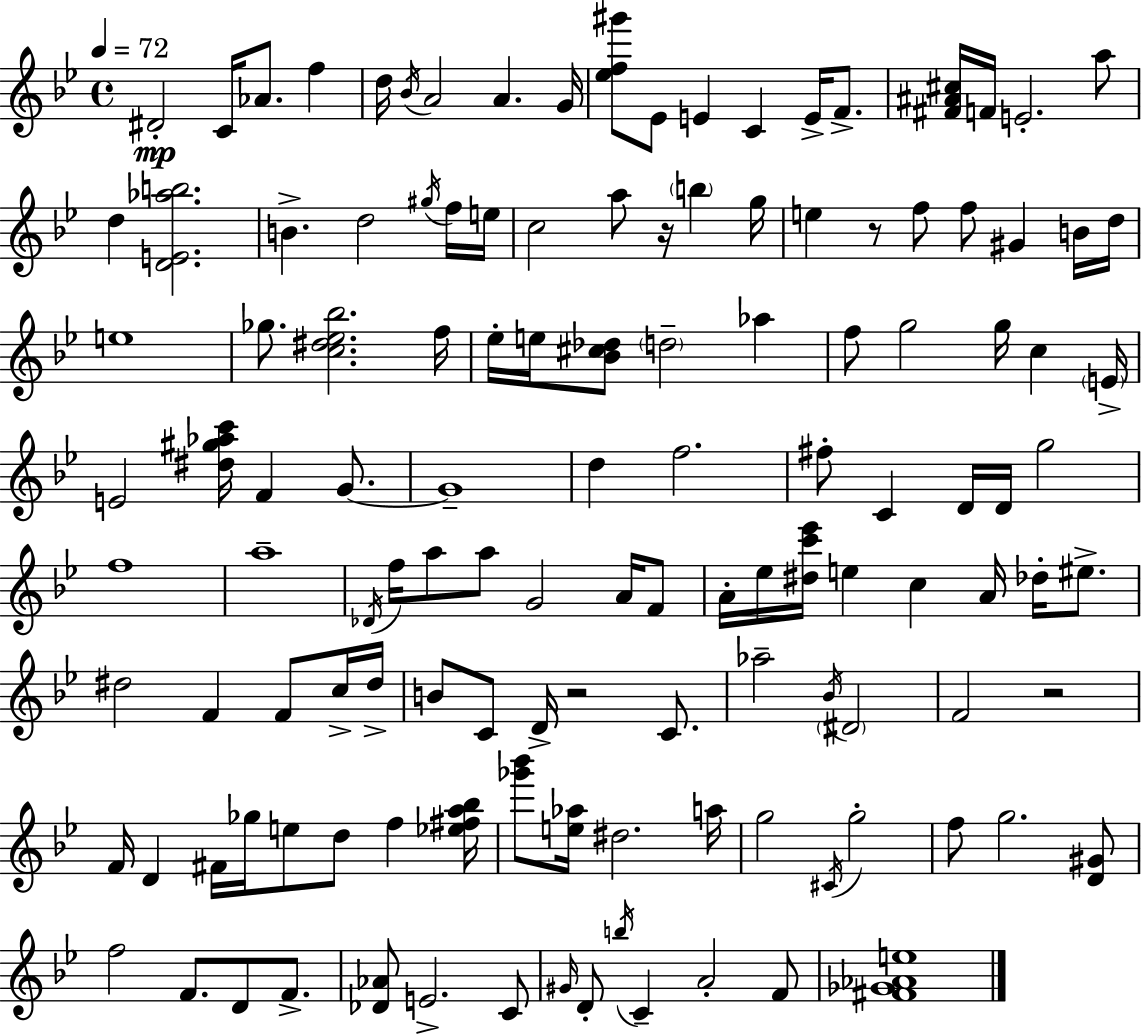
D#4/h C4/s Ab4/e. F5/q D5/s {Bb4/s} A4/h A4/q. G4/s [Eb5,F5,G#6]/e Eb4/e E4/q C4/q E4/s F4/e. [F#4,A#4,C#5]/s F4/s E4/h. A5/e D5/q [D4,E4,Ab5,B5]/h. B4/q. D5/h {G#5/s} F5/s E5/s C5/h A5/e R/s B5/q G5/s E5/q R/e F5/e F5/e G#4/q B4/s D5/s E5/w Gb5/e. [C5,D#5,Eb5,Bb5]/h. F5/s Eb5/s E5/s [Bb4,C#5,Db5]/e D5/h Ab5/q F5/e G5/h G5/s C5/q E4/s E4/h [D#5,G#5,Ab5,C6]/s F4/q G4/e. G4/w D5/q F5/h. F#5/e C4/q D4/s D4/s G5/h F5/w A5/w {Db4/s} F5/s A5/e A5/e G4/h A4/s F4/e A4/s Eb5/s [D#5,C6,Eb6]/s E5/q C5/q A4/s Db5/s E#5/e. D#5/h F4/q F4/e C5/s D#5/s B4/e C4/e D4/s R/h C4/e. Ab5/h {Bb4/s} D#4/h F4/h R/h F4/s D4/q F#4/s Gb5/s E5/e D5/e F5/q [Eb5,F#5,A5,Bb5]/s [Gb6,Bb6]/e [E5,Ab5]/s D#5/h. A5/s G5/h {C#4/s} G5/h F5/e G5/h. [D4,G#4]/e F5/h F4/e. D4/e F4/e. [Db4,Ab4]/e E4/h. C4/e {G#4/s} D4/e {B5/s} C4/q A4/h F4/e [F#4,Gb4,Ab4,E5]/w